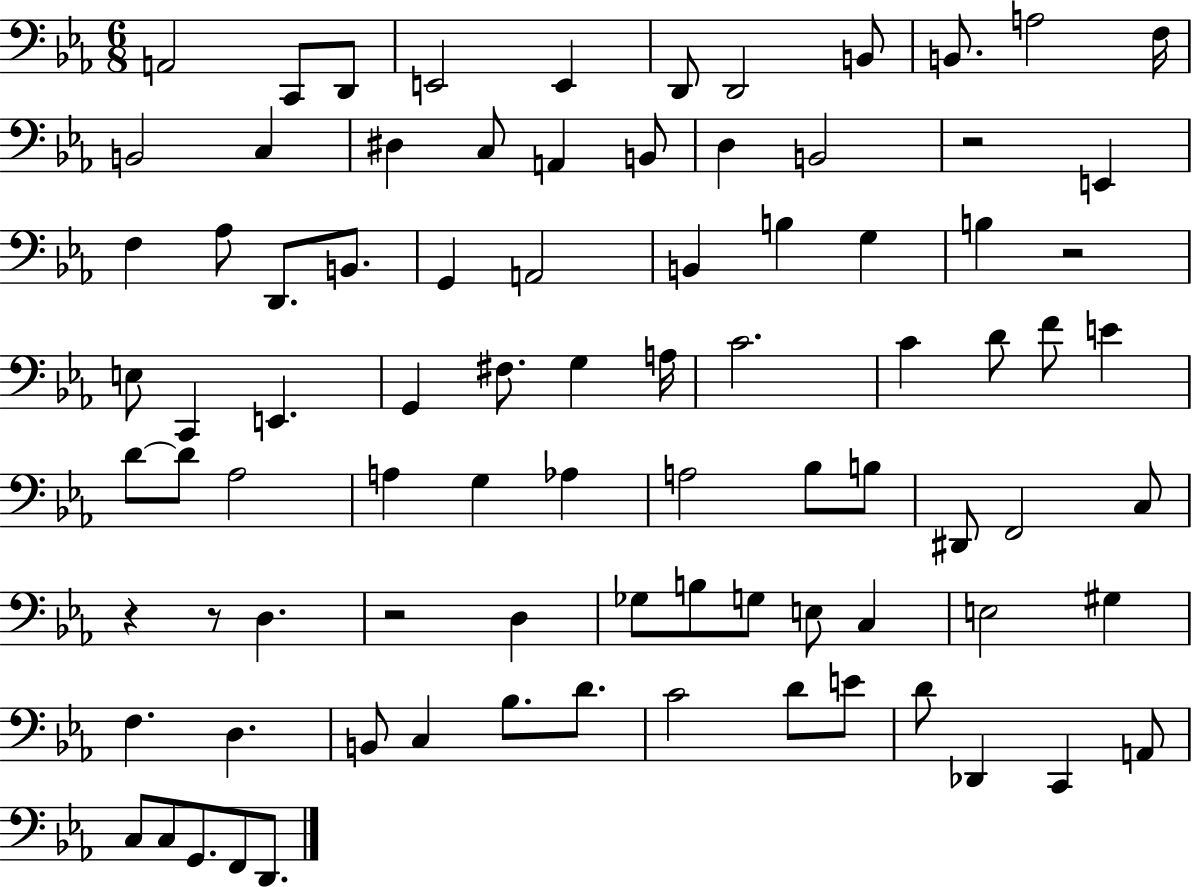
A2/h C2/e D2/e E2/h E2/q D2/e D2/h B2/e B2/e. A3/h F3/s B2/h C3/q D#3/q C3/e A2/q B2/e D3/q B2/h R/h E2/q F3/q Ab3/e D2/e. B2/e. G2/q A2/h B2/q B3/q G3/q B3/q R/h E3/e C2/q E2/q. G2/q F#3/e. G3/q A3/s C4/h. C4/q D4/e F4/e E4/q D4/e D4/e Ab3/h A3/q G3/q Ab3/q A3/h Bb3/e B3/e D#2/e F2/h C3/e R/q R/e D3/q. R/h D3/q Gb3/e B3/e G3/e E3/e C3/q E3/h G#3/q F3/q. D3/q. B2/e C3/q Bb3/e. D4/e. C4/h D4/e E4/e D4/e Db2/q C2/q A2/e C3/e C3/e G2/e. F2/e D2/e.